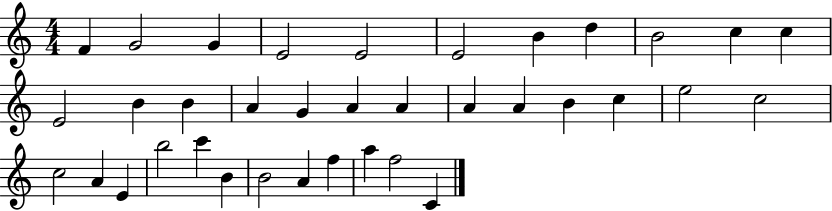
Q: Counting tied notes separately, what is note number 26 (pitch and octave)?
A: A4